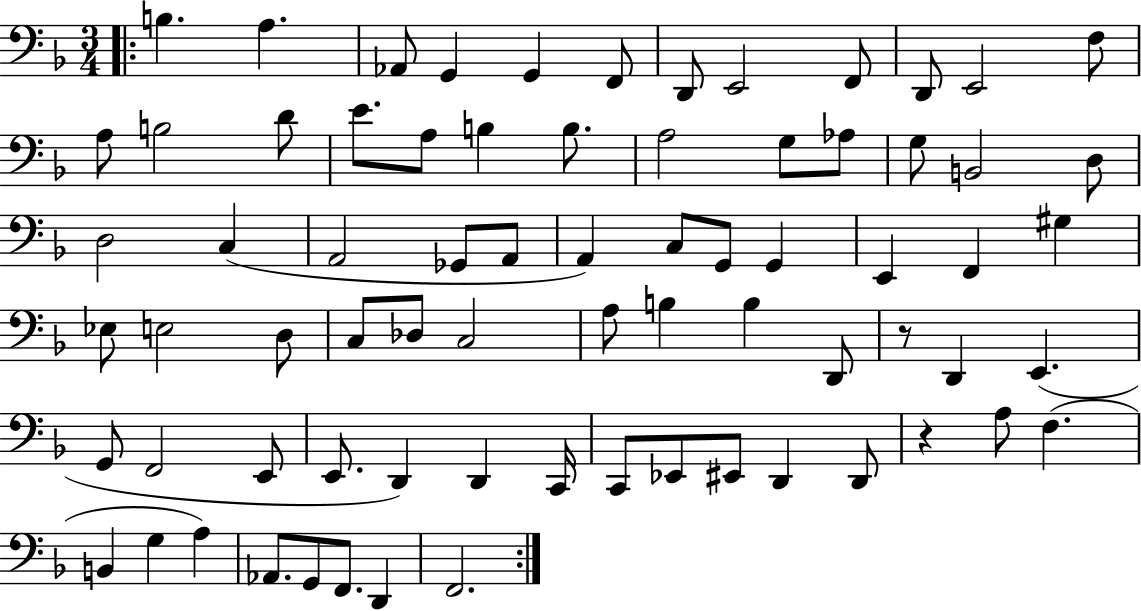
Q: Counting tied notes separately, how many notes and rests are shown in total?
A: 73